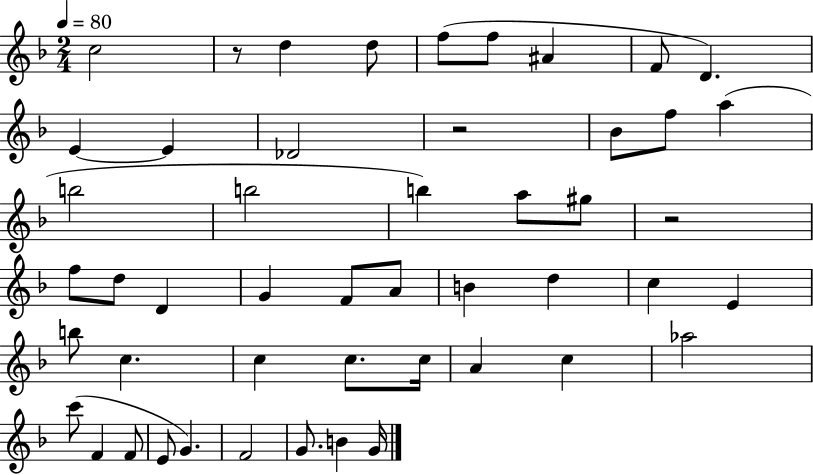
{
  \clef treble
  \numericTimeSignature
  \time 2/4
  \key f \major
  \tempo 4 = 80
  c''2 | r8 d''4 d''8 | f''8( f''8 ais'4 | f'8 d'4.) | \break e'4~ e'4 | des'2 | r2 | bes'8 f''8 a''4( | \break b''2 | b''2 | b''4) a''8 gis''8 | r2 | \break f''8 d''8 d'4 | g'4 f'8 a'8 | b'4 d''4 | c''4 e'4 | \break b''8 c''4. | c''4 c''8. c''16 | a'4 c''4 | aes''2 | \break c'''8( f'4 f'8 | e'8 g'4.) | f'2 | g'8. b'4 g'16 | \break \bar "|."
}